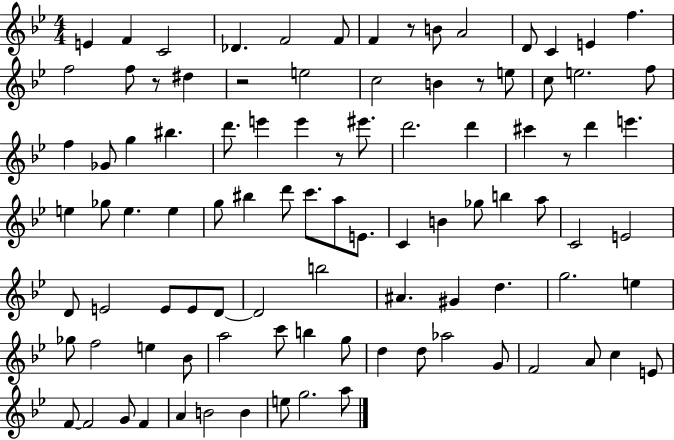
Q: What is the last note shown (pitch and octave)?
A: A5